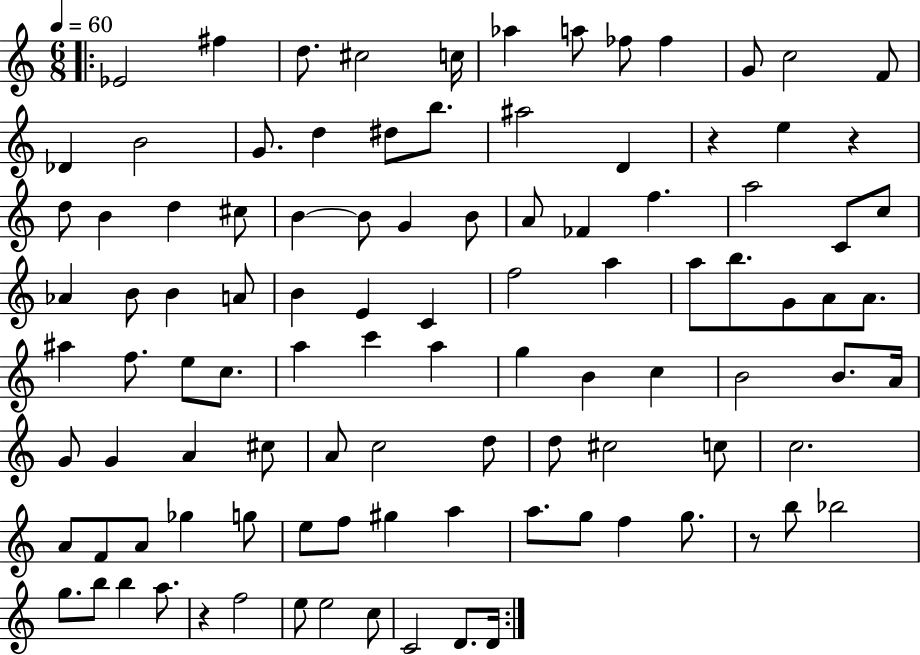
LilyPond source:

{
  \clef treble
  \numericTimeSignature
  \time 6/8
  \key c \major
  \tempo 4 = 60
  \repeat volta 2 { \bar ".|:" ees'2 fis''4 | d''8. cis''2 c''16 | aes''4 a''8 fes''8 fes''4 | g'8 c''2 f'8 | \break des'4 b'2 | g'8. d''4 dis''8 b''8. | ais''2 d'4 | r4 e''4 r4 | \break d''8 b'4 d''4 cis''8 | b'4~ b'8 g'4 b'8 | a'8 fes'4 f''4. | a''2 c'8 c''8 | \break aes'4 b'8 b'4 a'8 | b'4 e'4 c'4 | f''2 a''4 | a''8 b''8. g'8 a'8 a'8. | \break ais''4 f''8. e''8 c''8. | a''4 c'''4 a''4 | g''4 b'4 c''4 | b'2 b'8. a'16 | \break g'8 g'4 a'4 cis''8 | a'8 c''2 d''8 | d''8 cis''2 c''8 | c''2. | \break a'8 f'8 a'8 ges''4 g''8 | e''8 f''8 gis''4 a''4 | a''8. g''8 f''4 g''8. | r8 b''8 bes''2 | \break g''8. b''8 b''4 a''8. | r4 f''2 | e''8 e''2 c''8 | c'2 d'8. d'16 | \break }
}